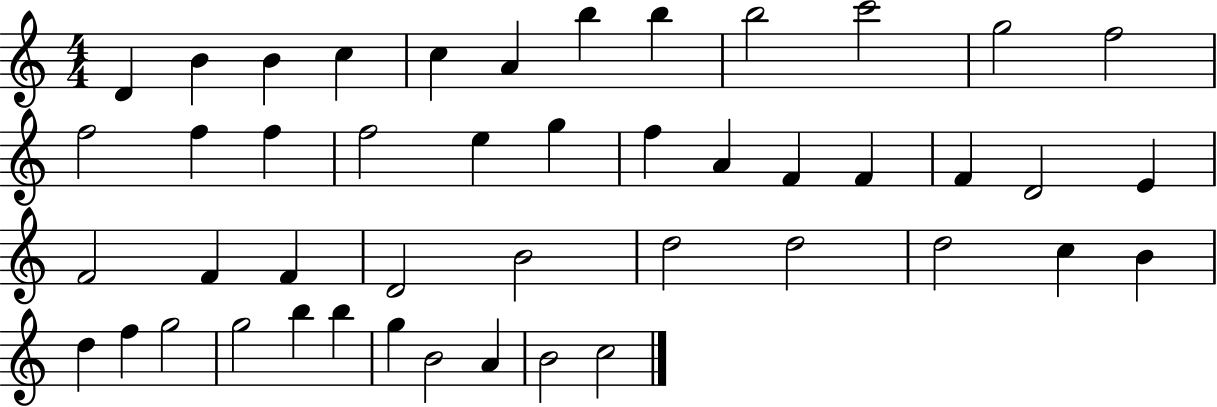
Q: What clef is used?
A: treble